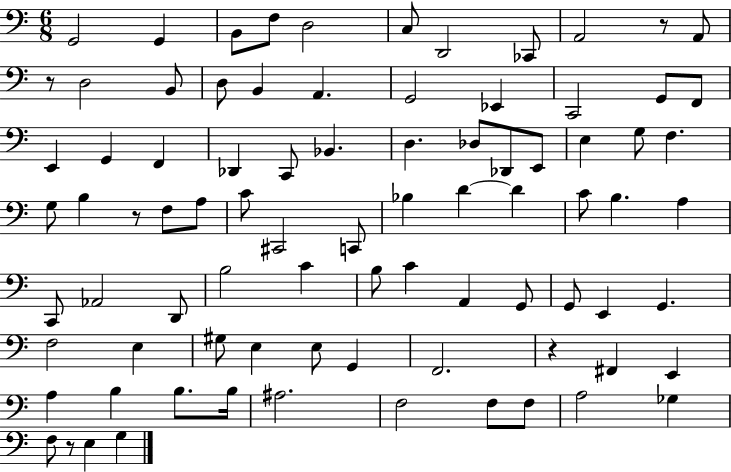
X:1
T:
M:6/8
L:1/8
K:C clef=bass
G,,4 G,,2 | B,, F, D,4 | C, D,,4 _C,, | A,,4 z A,, |
z D,4 B,, | D, B,,2 A,,3 | G,,4 _E,,2 | C,,4 G,, F,, |
E,,2 G,,2 F,,2 | _D,,2 C,, _B,,3 | D,3 _D, _D,, E,, | E,2 G, F,3 |
G, B,2 z F, A, | C ^C,,4 =C,, | _B,2 D2- D2 | C B,3 A,2 |
C,, _A,,4 D,, | B,4 C2 | B, C2 A,,2 G,, | G,, E,,2 G,,3 |
F,4 E,2 | ^G, E,2 E, =G,,2 | F,,6 | z2 ^F,,2 E,,2 |
A,2 B,2 B,3/2 B,/2 | ^A,6 | F,4 F, F, | A,4 _G,2 |
F, z E,2 G,2 |]